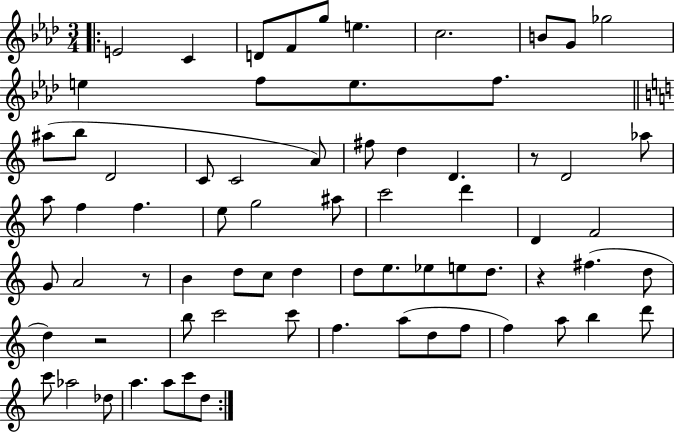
E4/h C4/q D4/e F4/e G5/e E5/q. C5/h. B4/e G4/e Gb5/h E5/q F5/e E5/e. F5/e. A#5/e B5/e D4/h C4/e C4/h A4/e F#5/e D5/q D4/q. R/e D4/h Ab5/e A5/e F5/q F5/q. E5/e G5/h A#5/e C6/h D6/q D4/q F4/h G4/e A4/h R/e B4/q D5/e C5/e D5/q D5/e E5/e. Eb5/e E5/e D5/e. R/q F#5/q. D5/e D5/q R/h B5/e C6/h C6/e F5/q. A5/e D5/e F5/e F5/q A5/e B5/q D6/e C6/e Ab5/h Db5/e A5/q. A5/e C6/e D5/e